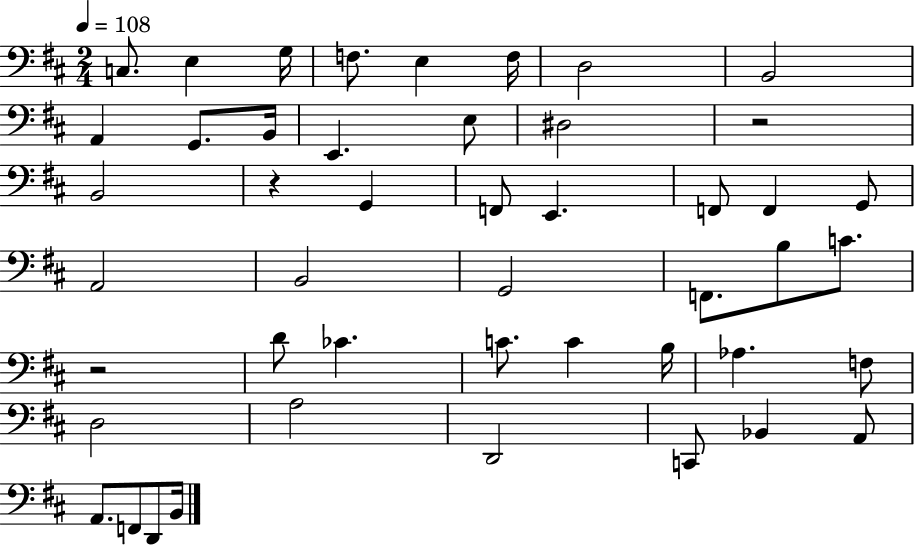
C3/e. E3/q G3/s F3/e. E3/q F3/s D3/h B2/h A2/q G2/e. B2/s E2/q. E3/e D#3/h R/h B2/h R/q G2/q F2/e E2/q. F2/e F2/q G2/e A2/h B2/h G2/h F2/e. B3/e C4/e. R/h D4/e Cb4/q. C4/e. C4/q B3/s Ab3/q. F3/e D3/h A3/h D2/h C2/e Bb2/q A2/e A2/e. F2/e D2/e B2/s